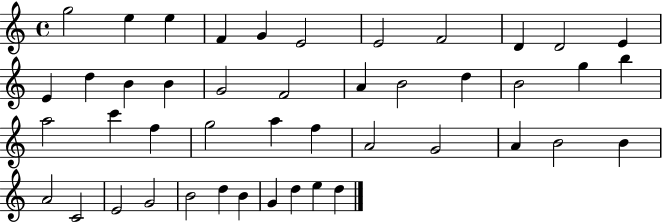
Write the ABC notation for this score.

X:1
T:
M:C
L:1/8
K:C
g4 e2 e2 | F2 G2 E4 | E4 F4 | D2 D4 E2 |
E2 d2 B2 B2 | G4 F4 | A2 B4 d2 | B4 g2 b2 |
a4 c'2 f2 | g4 a2 f2 | A4 G4 | A2 B4 B2 |
A4 C4 | E4 G4 | B4 d2 B2 | G2 d2 e2 d2 |]